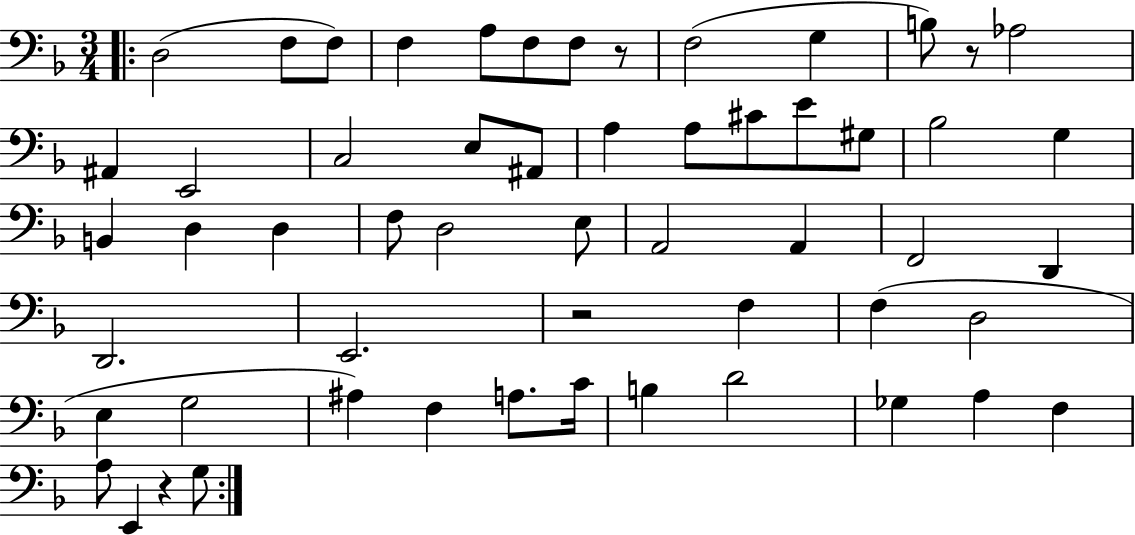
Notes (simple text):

D3/h F3/e F3/e F3/q A3/e F3/e F3/e R/e F3/h G3/q B3/e R/e Ab3/h A#2/q E2/h C3/h E3/e A#2/e A3/q A3/e C#4/e E4/e G#3/e Bb3/h G3/q B2/q D3/q D3/q F3/e D3/h E3/e A2/h A2/q F2/h D2/q D2/h. E2/h. R/h F3/q F3/q D3/h E3/q G3/h A#3/q F3/q A3/e. C4/s B3/q D4/h Gb3/q A3/q F3/q A3/e E2/q R/q G3/e